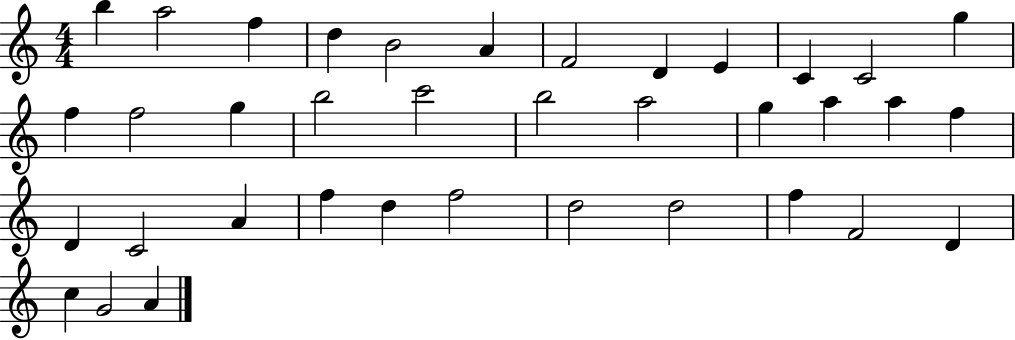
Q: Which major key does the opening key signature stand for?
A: C major